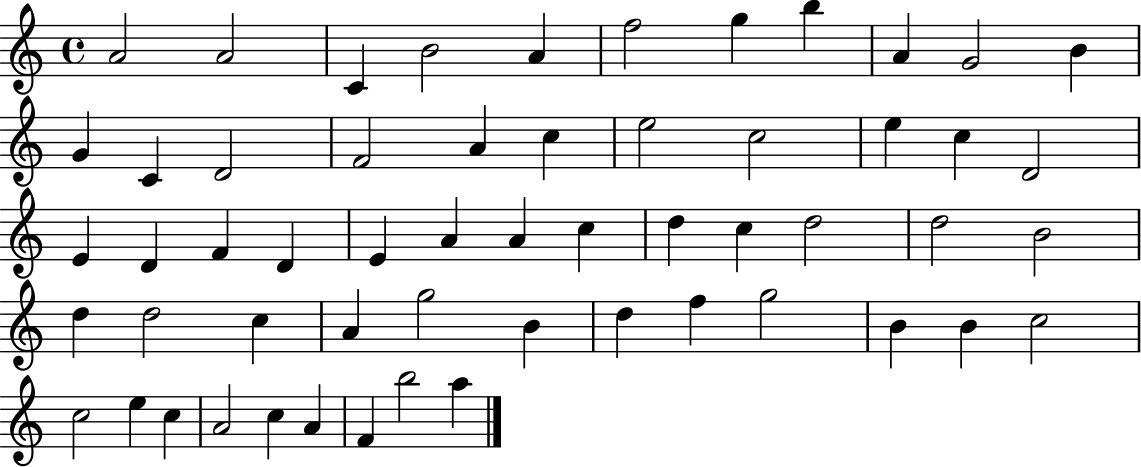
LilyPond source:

{
  \clef treble
  \time 4/4
  \defaultTimeSignature
  \key c \major
  a'2 a'2 | c'4 b'2 a'4 | f''2 g''4 b''4 | a'4 g'2 b'4 | \break g'4 c'4 d'2 | f'2 a'4 c''4 | e''2 c''2 | e''4 c''4 d'2 | \break e'4 d'4 f'4 d'4 | e'4 a'4 a'4 c''4 | d''4 c''4 d''2 | d''2 b'2 | \break d''4 d''2 c''4 | a'4 g''2 b'4 | d''4 f''4 g''2 | b'4 b'4 c''2 | \break c''2 e''4 c''4 | a'2 c''4 a'4 | f'4 b''2 a''4 | \bar "|."
}